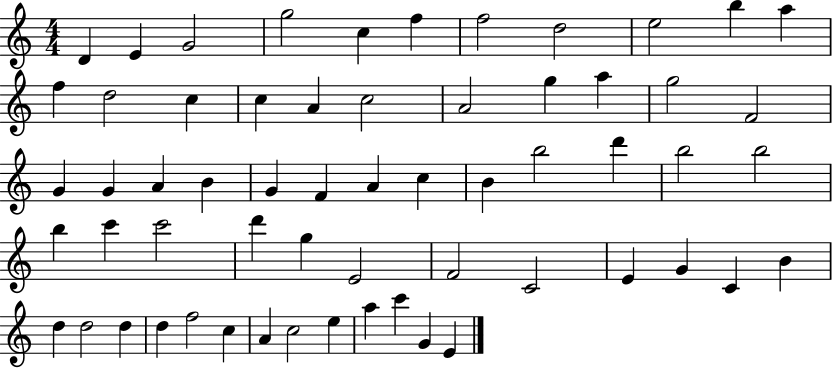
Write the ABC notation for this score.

X:1
T:
M:4/4
L:1/8
K:C
D2 E2 G4 | g4 c2 f2 | f4 d4 | e4 b2 a2 |
f2 d4 c2 | c2 A2 c4 | A4 g2 a2 | g4 F4 |
G2 G2 A2 B2 | G2 F2 A2 c2 | B2 b4 d'2 | b4 b4 |
b2 c'2 c'4 | d'2 g2 E4 | F4 C4 | E2 G2 C2 B2 |
d2 d4 d2 | d2 f4 c2 | A2 c4 e2 | a2 c'2 G2 E2 |]